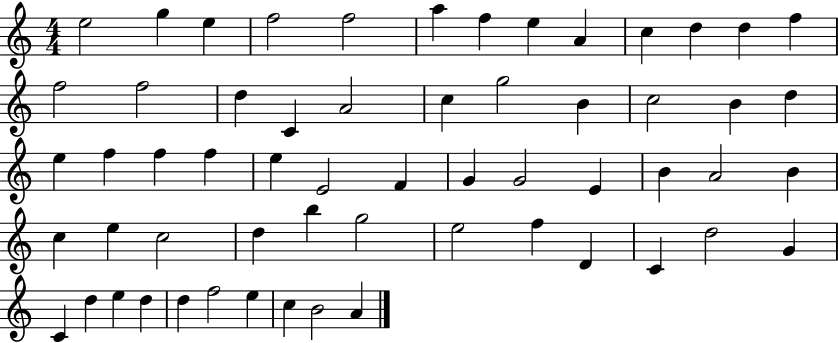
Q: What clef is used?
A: treble